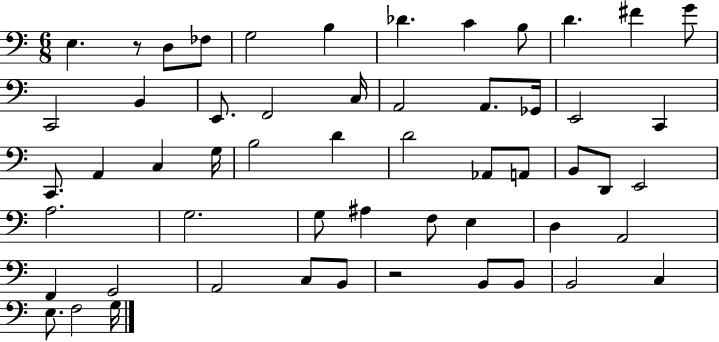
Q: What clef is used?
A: bass